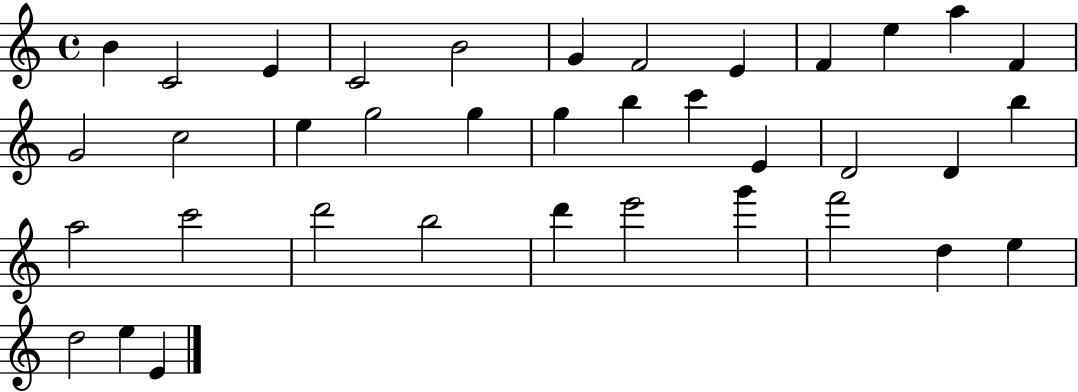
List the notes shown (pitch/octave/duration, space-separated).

B4/q C4/h E4/q C4/h B4/h G4/q F4/h E4/q F4/q E5/q A5/q F4/q G4/h C5/h E5/q G5/h G5/q G5/q B5/q C6/q E4/q D4/h D4/q B5/q A5/h C6/h D6/h B5/h D6/q E6/h G6/q F6/h D5/q E5/q D5/h E5/q E4/q